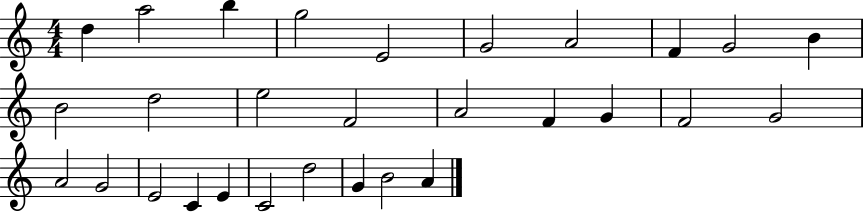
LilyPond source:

{
  \clef treble
  \numericTimeSignature
  \time 4/4
  \key c \major
  d''4 a''2 b''4 | g''2 e'2 | g'2 a'2 | f'4 g'2 b'4 | \break b'2 d''2 | e''2 f'2 | a'2 f'4 g'4 | f'2 g'2 | \break a'2 g'2 | e'2 c'4 e'4 | c'2 d''2 | g'4 b'2 a'4 | \break \bar "|."
}